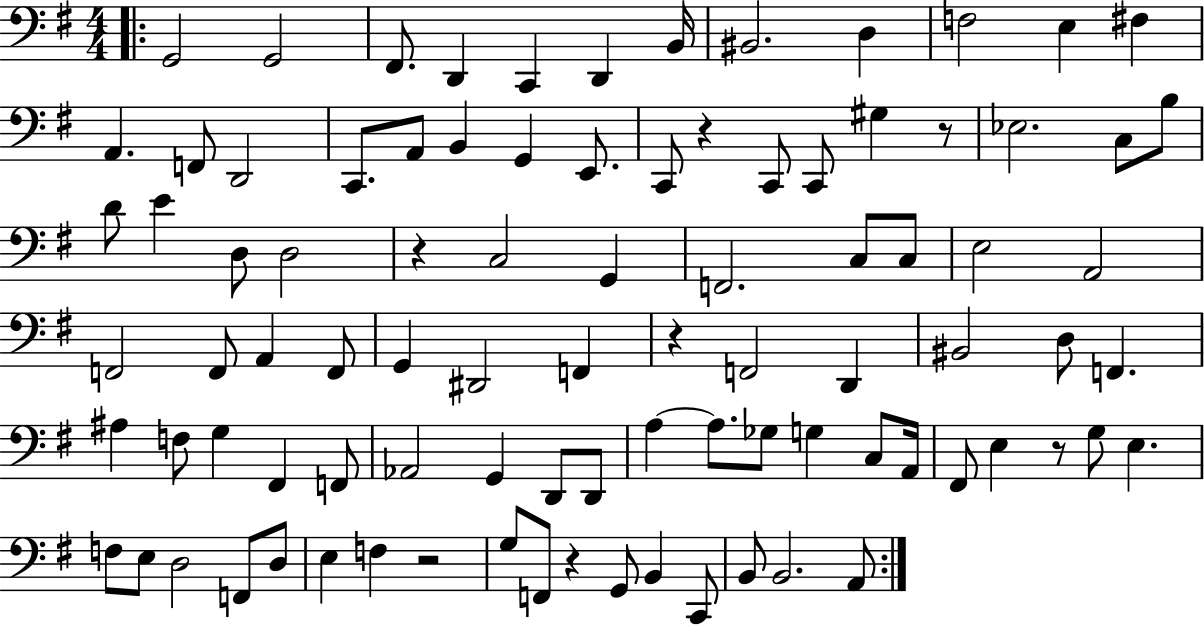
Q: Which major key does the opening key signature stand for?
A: G major